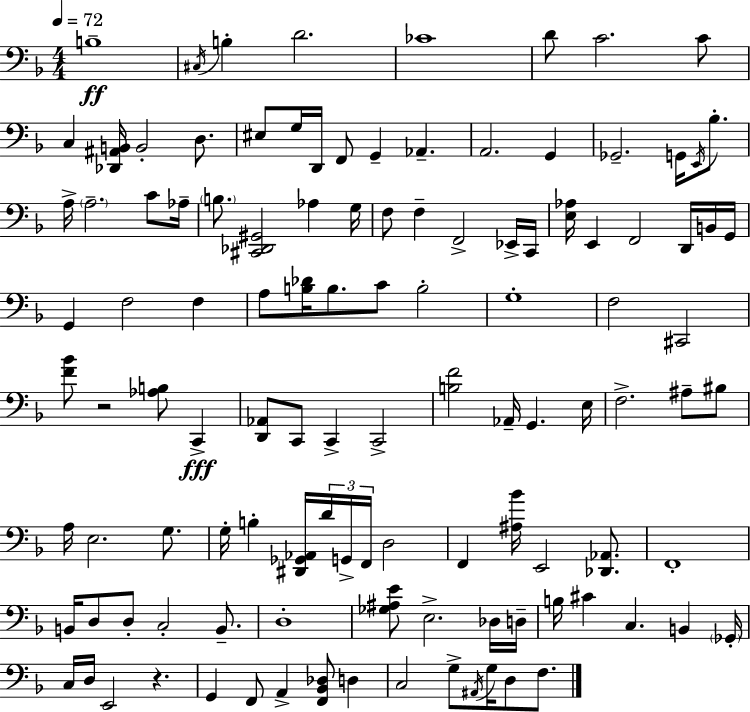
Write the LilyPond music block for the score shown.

{
  \clef bass
  \numericTimeSignature
  \time 4/4
  \key f \major
  \tempo 4 = 72
  b1--\ff | \acciaccatura { cis16 } b4-. d'2. | ces'1 | d'8 c'2. c'8 | \break c4 <des, ais, b,>16 b,2-. d8. | eis8 g16 d,16 f,8 g,4-- aes,4.-- | a,2. g,4 | ges,2.-- g,16 \acciaccatura { e,16 } bes8.-. | \break a16-> \parenthesize a2.-- c'8 aes16-- | \parenthesize b8. <cis, des, gis,>2 aes4 g16 | f8 f4-- f,2-> ees,16-> c,16 | <e aes>16 e,4 f,2 d,16 b,16 g,16 | \break g,4 f2 f4 | a8 <b des'>16 b8. c'8 b2-. | g1-. | f2 cis,2 | \break <f' bes'>8 r2 <aes b>8 c,4->\fff | <d, aes,>8 c,8 c,4-> c,2-> | <b f'>2 aes,16-- g,4. e16 | f2.-> ais8-- bis8 | \break a16 e2. g8. | g16-. b4-. <dis, ges, aes,>16 \tuplet 3/2 { d'16 g,16-> f,16 } d2 | f,4 <ais bes'>16 e,2 <des, aes,>8. | f,1-. | \break b,16 d8 d8-. c2-. b,8.-- | d1-. | <ges ais e'>8 e2.-> des16 d16-- | b16 cis'4 c4. b,4 \parenthesize ges,16-. | \break c16 d16 e,2 r4. | g,4 f,8 a,4-> <f, bes, des>8 d4 | c2 g8-> \acciaccatura { ais,16 } g16 d8 f8. | \bar "|."
}